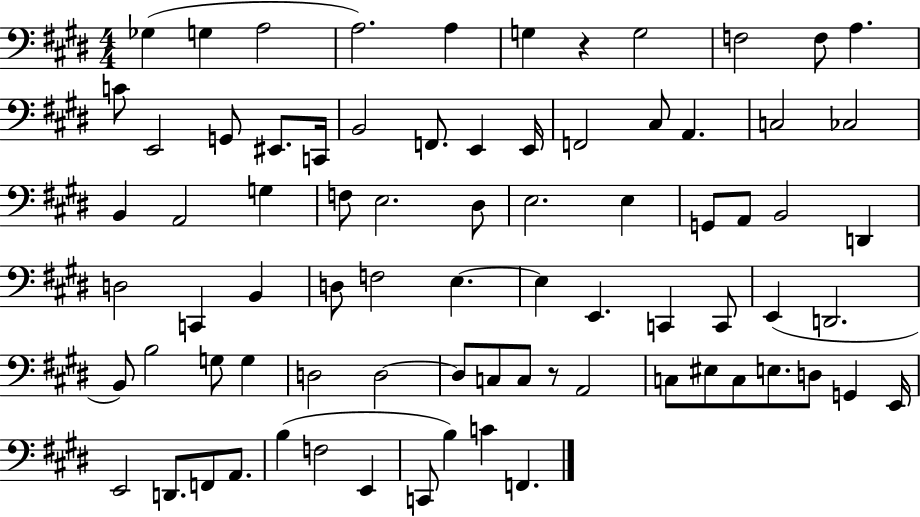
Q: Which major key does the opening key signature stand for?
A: E major